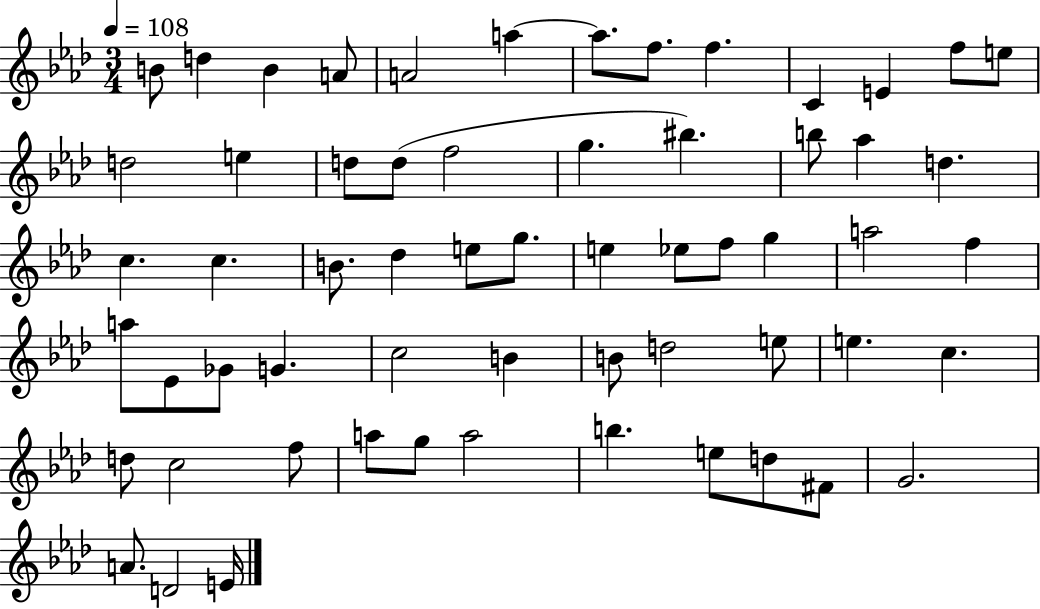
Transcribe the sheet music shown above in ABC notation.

X:1
T:
M:3/4
L:1/8
Q:1/4=108
K:Ab
=B =d2 =B2 =A | =A4 =a2- | =a3/2 f3/2 f3 | C2 =E2 f =e |
=d4 =e2 | =d (=d f4 | g3 ^b3) | =b a2 =d3 |
c3 c3 | =B3/2 d2 =e g3/2 | =e2 _e f g2 | =a4 f2 |
=a E _G =G3 | c4 =B2 | =B =d4 =e | =e3 c3 |
=d c4 f | =a g =a4 | =b3 =e =d ^F | G6 |
=A3/2 =D4 =E/2 |]